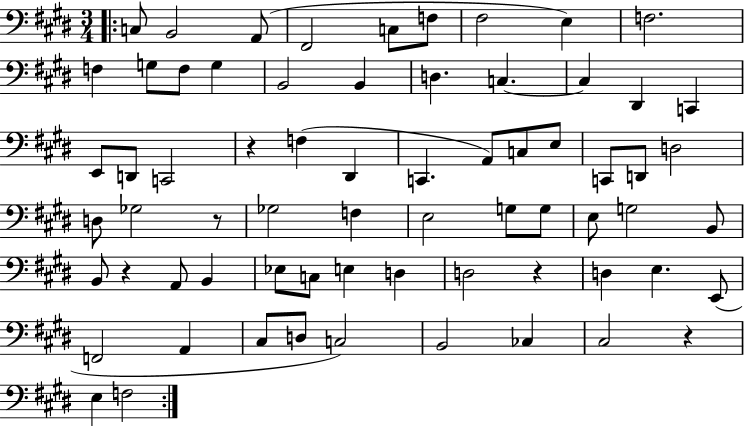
X:1
T:
M:3/4
L:1/8
K:E clef=bass
|: =C, B,,4 (A,, | F,,4 =C, =F, | F,4 E,2) | =F,6 |
=F,2 =G, =F, =G,2 | B,,4 B,,2 | =D,3 =C,3- | =C,2 D,,2 =C,,2 |
E,, =D,, =C,,4 | z2 (=F,2 D,,2 | =C,,3 A,,) =C, E, | =C,, =D,, =D,4 |
=D, _G,4 z | _G,4 =F,2 | E,4 =G, =G, | E, =G,4 B,, |
B,, z2 A,, B,,2 | _E, =C, =E,2 =D,2 | =D,4 z2 | =D,2 E,3 (E,, |
=F,,4 A,,2 | C, =D, =C,4) | B,,4 _C,2 | C,4 z2 |
E,2 =F,4 :|